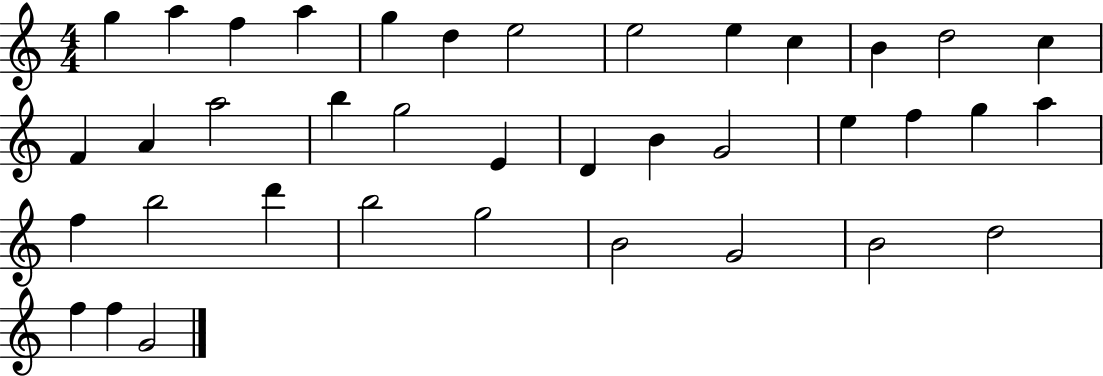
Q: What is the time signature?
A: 4/4